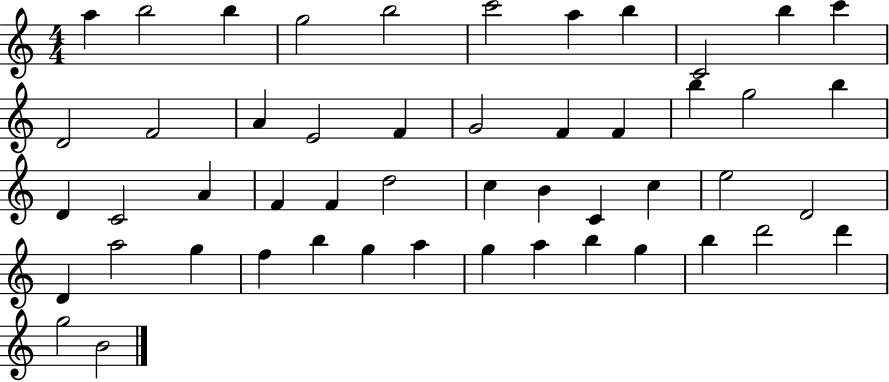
{
  \clef treble
  \numericTimeSignature
  \time 4/4
  \key c \major
  a''4 b''2 b''4 | g''2 b''2 | c'''2 a''4 b''4 | c'2 b''4 c'''4 | \break d'2 f'2 | a'4 e'2 f'4 | g'2 f'4 f'4 | b''4 g''2 b''4 | \break d'4 c'2 a'4 | f'4 f'4 d''2 | c''4 b'4 c'4 c''4 | e''2 d'2 | \break d'4 a''2 g''4 | f''4 b''4 g''4 a''4 | g''4 a''4 b''4 g''4 | b''4 d'''2 d'''4 | \break g''2 b'2 | \bar "|."
}